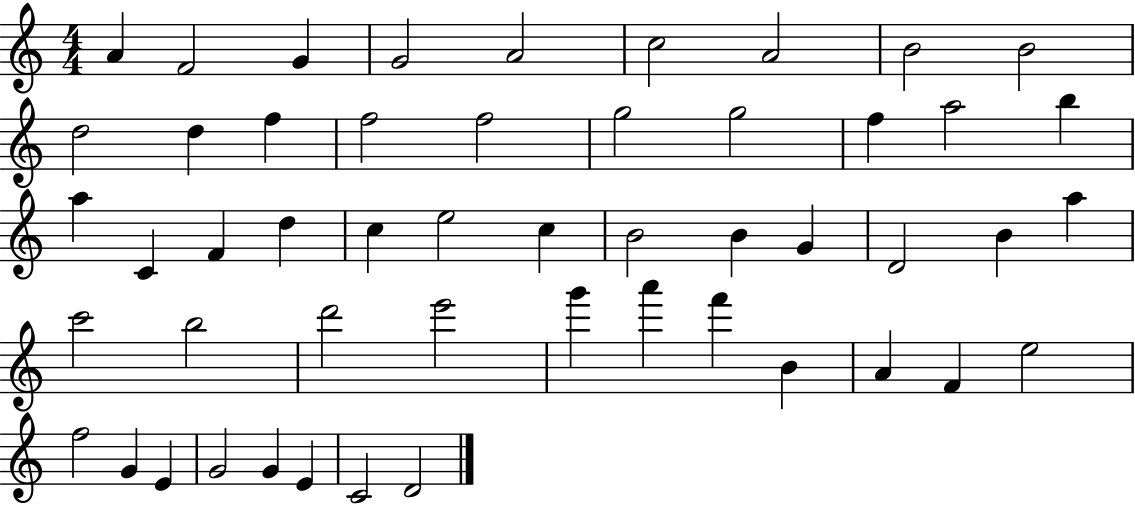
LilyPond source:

{
  \clef treble
  \numericTimeSignature
  \time 4/4
  \key c \major
  a'4 f'2 g'4 | g'2 a'2 | c''2 a'2 | b'2 b'2 | \break d''2 d''4 f''4 | f''2 f''2 | g''2 g''2 | f''4 a''2 b''4 | \break a''4 c'4 f'4 d''4 | c''4 e''2 c''4 | b'2 b'4 g'4 | d'2 b'4 a''4 | \break c'''2 b''2 | d'''2 e'''2 | g'''4 a'''4 f'''4 b'4 | a'4 f'4 e''2 | \break f''2 g'4 e'4 | g'2 g'4 e'4 | c'2 d'2 | \bar "|."
}